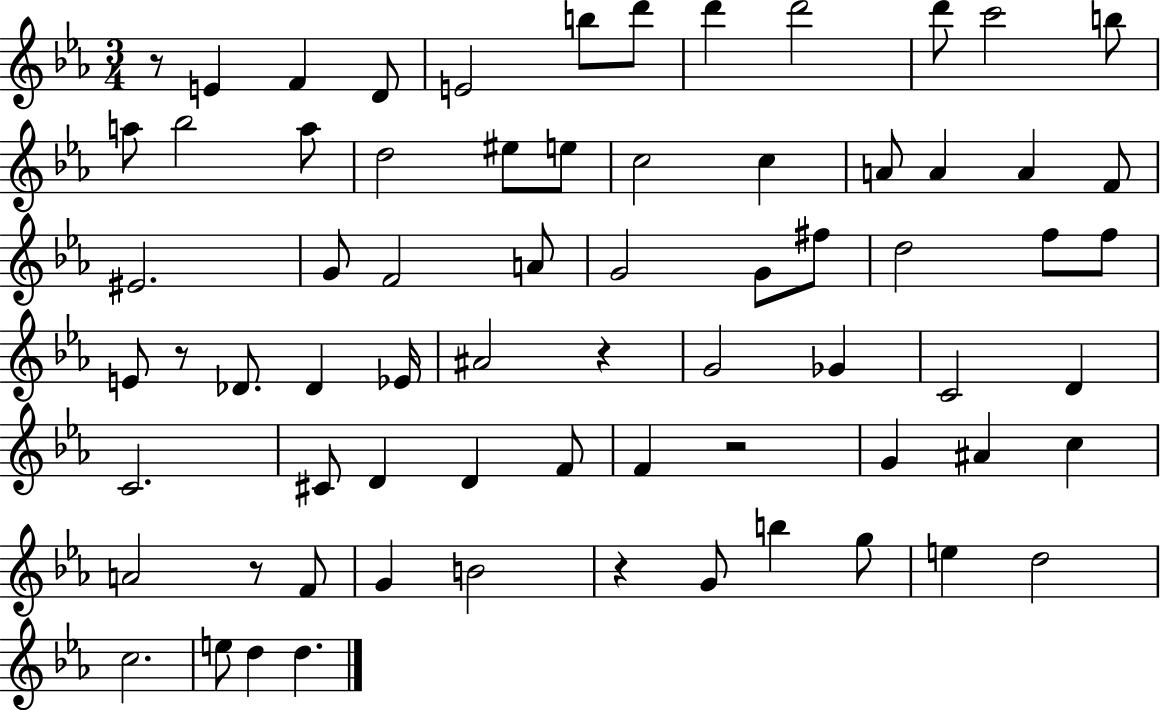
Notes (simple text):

R/e E4/q F4/q D4/e E4/h B5/e D6/e D6/q D6/h D6/e C6/h B5/e A5/e Bb5/h A5/e D5/h E#5/e E5/e C5/h C5/q A4/e A4/q A4/q F4/e E#4/h. G4/e F4/h A4/e G4/h G4/e F#5/e D5/h F5/e F5/e E4/e R/e Db4/e. Db4/q Eb4/s A#4/h R/q G4/h Gb4/q C4/h D4/q C4/h. C#4/e D4/q D4/q F4/e F4/q R/h G4/q A#4/q C5/q A4/h R/e F4/e G4/q B4/h R/q G4/e B5/q G5/e E5/q D5/h C5/h. E5/e D5/q D5/q.